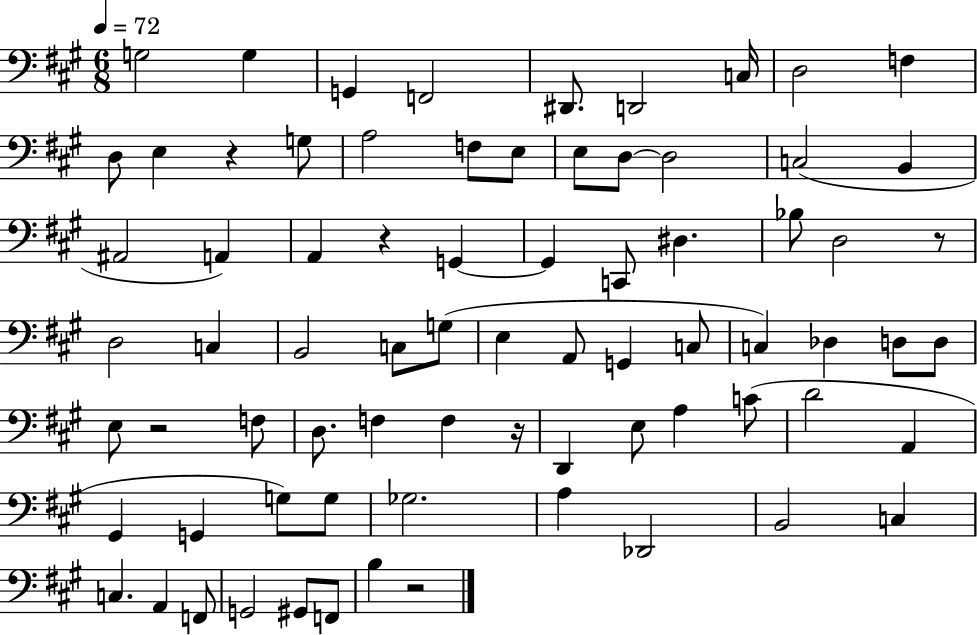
G3/h G3/q G2/q F2/h D#2/e. D2/h C3/s D3/h F3/q D3/e E3/q R/q G3/e A3/h F3/e E3/e E3/e D3/e D3/h C3/h B2/q A#2/h A2/q A2/q R/q G2/q G2/q C2/e D#3/q. Bb3/e D3/h R/e D3/h C3/q B2/h C3/e G3/e E3/q A2/e G2/q C3/e C3/q Db3/q D3/e D3/e E3/e R/h F3/e D3/e. F3/q F3/q R/s D2/q E3/e A3/q C4/e D4/h A2/q G#2/q G2/q G3/e G3/e Gb3/h. A3/q Db2/h B2/h C3/q C3/q. A2/q F2/e G2/h G#2/e F2/e B3/q R/h